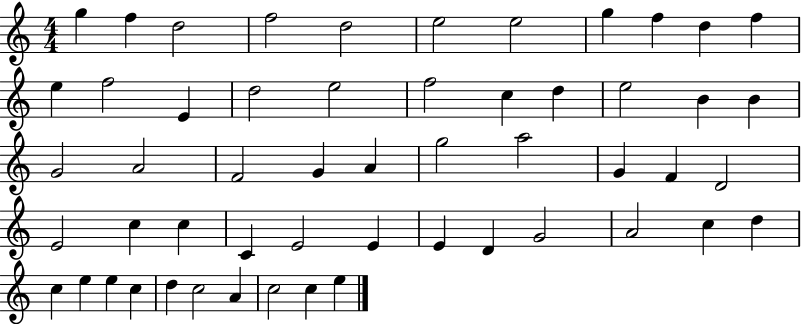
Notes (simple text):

G5/q F5/q D5/h F5/h D5/h E5/h E5/h G5/q F5/q D5/q F5/q E5/q F5/h E4/q D5/h E5/h F5/h C5/q D5/q E5/h B4/q B4/q G4/h A4/h F4/h G4/q A4/q G5/h A5/h G4/q F4/q D4/h E4/h C5/q C5/q C4/q E4/h E4/q E4/q D4/q G4/h A4/h C5/q D5/q C5/q E5/q E5/q C5/q D5/q C5/h A4/q C5/h C5/q E5/q